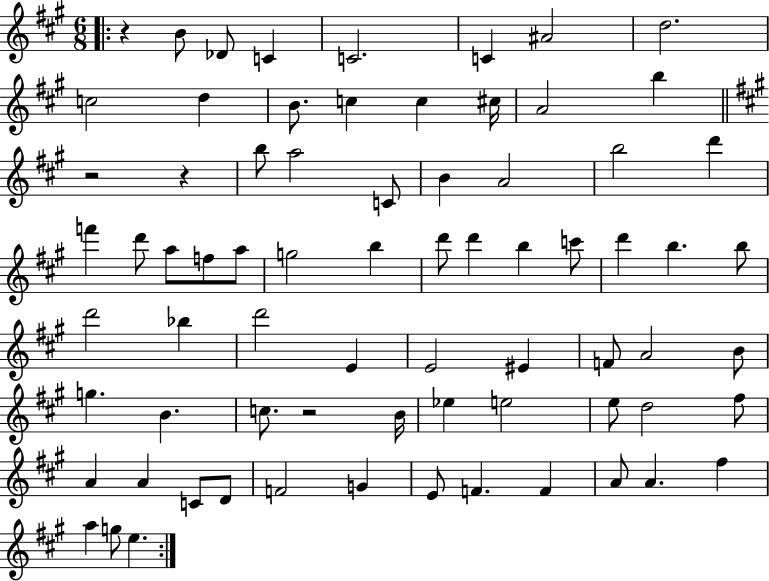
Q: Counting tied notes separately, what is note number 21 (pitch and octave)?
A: B5